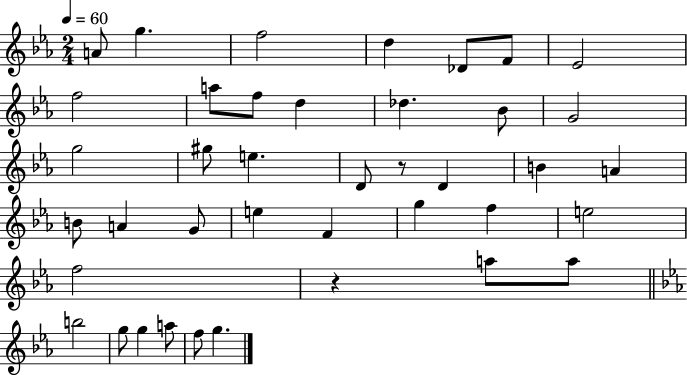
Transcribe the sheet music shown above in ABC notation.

X:1
T:
M:2/4
L:1/8
Q:1/4=60
K:Eb
=A g3 | f4 | d2 _D F | E4 |
f4 | =a f d2 | _d3 B | G4 |
g4 | ^g =e3 | D z D2 | =B2 =A2 |
=B =A2 G | =e2 F2 | g2 f2 | =e4 |
f4 | z2 =a =a ||
K:Cm
=b4 | g g2 =a | f g3 |]